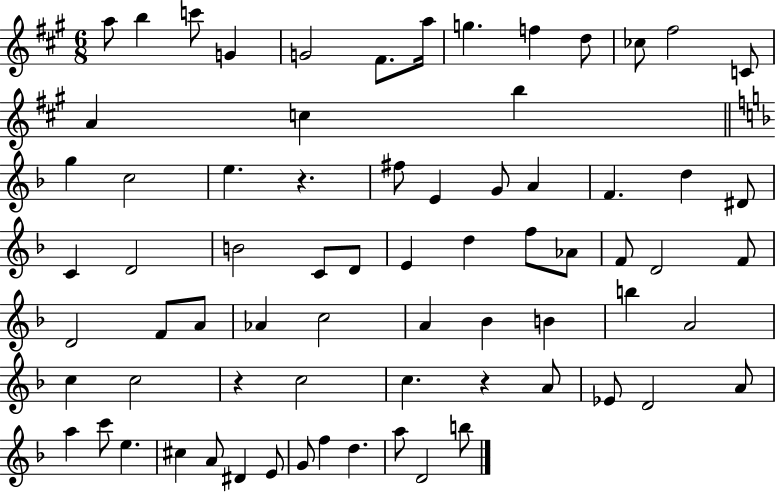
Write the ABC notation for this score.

X:1
T:
M:6/8
L:1/8
K:A
a b2 =c' =G2 | =G4 F3/2 a/2 | =g3 =f2 d | _c f4 =C |
A2 =c2 b2 ||
K:F
g2 c4 | e3 z3 | ^f E2 G A2 | F3 d2 ^D |
C2 D4 | =B4 C D | E2 d2 f _A | F D4 F |
D4 F A | _A2 c4 | A2 B2 =B2 | =b2 A4 |
c2 c4 | z2 c4 | c3 z2 A | _E D4 A |
a2 c' e3 | ^c2 A ^D2 E | G f2 d3 | a D4 =b |]